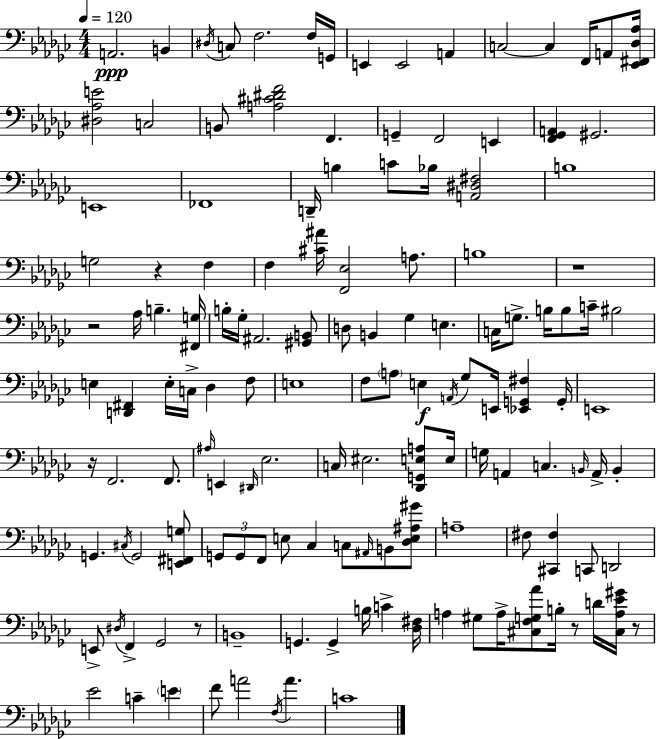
A2/h. B2/q {D#3/s} C3/e F3/h. F3/s G2/s E2/q E2/h A2/q C3/h C3/q F2/s A2/e [Eb2,F#2,Db3,Ab3]/s [D#3,Ab3,E4]/h C3/h B2/e [A3,C#4,D#4,F4]/h F2/q. G2/q F2/h E2/q [F2,Gb2,A2]/q G#2/h. E2/w Fb2/w D2/s B3/q C4/e Bb3/s [A2,D#3,F#3]/h B3/w G3/h R/q F3/q F3/q [C#4,A#4]/s [F2,Eb3]/h A3/e. B3/w R/w R/h Ab3/s B3/q. [F#2,G3]/s B3/s Gb3/s A#2/h. [G#2,B2]/e D3/e B2/q Gb3/q E3/q. C3/s G3/e. B3/s B3/e C4/s B#3/h E3/q [D2,F#2]/q E3/s C3/s Db3/q F3/e E3/w F3/e A3/e E3/q {A2/s} Gb3/e E2/s [Eb2,G2,F#3]/q G2/s E2/w R/s F2/h. F2/e. {A#3/s} E2/q {D#2/s} Eb3/h. C3/s E#3/h. [Db2,G2,E3,A3]/e E3/s G3/s A2/q C3/q. {B2/s} A2/s B2/q G2/q. {C#3/s} G2/h [E2,F#2,G3]/e 3(G2/e G2/e F2/e) E3/e Cb3/q C3/e {A#2/s} B2/e [Db3,E3,A#3,G#4]/e A3/w F#3/e [C#2,F#3]/q C2/e D2/h E2/e {D#3/s} F2/q Gb2/h R/e B2/w G2/q. G2/q B3/s C4/q [Db3,F#3]/s A3/q G#3/e A3/s [C#3,F3,G3,Ab4]/e B3/s R/e D4/s [C#3,A3,Eb4,G#4]/s R/e Eb4/h C4/q E4/q F4/e A4/h {F3/s} A4/q. C4/w